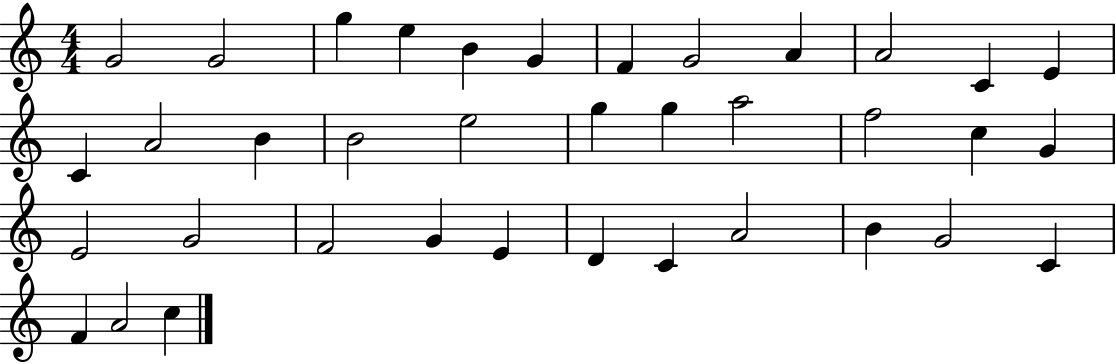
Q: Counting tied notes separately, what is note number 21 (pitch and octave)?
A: F5